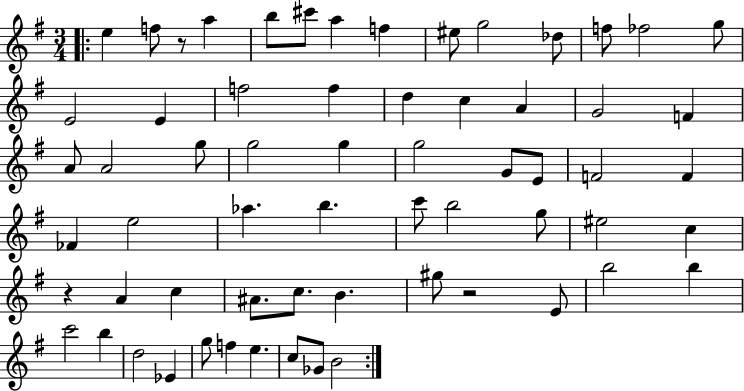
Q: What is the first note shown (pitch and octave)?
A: E5